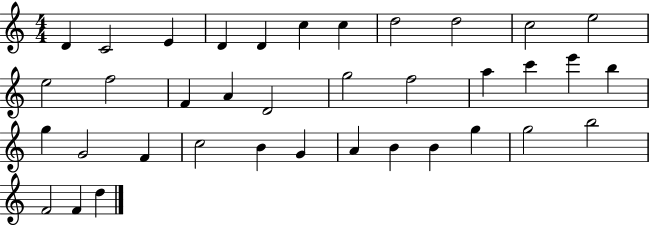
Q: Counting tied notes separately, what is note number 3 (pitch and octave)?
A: E4